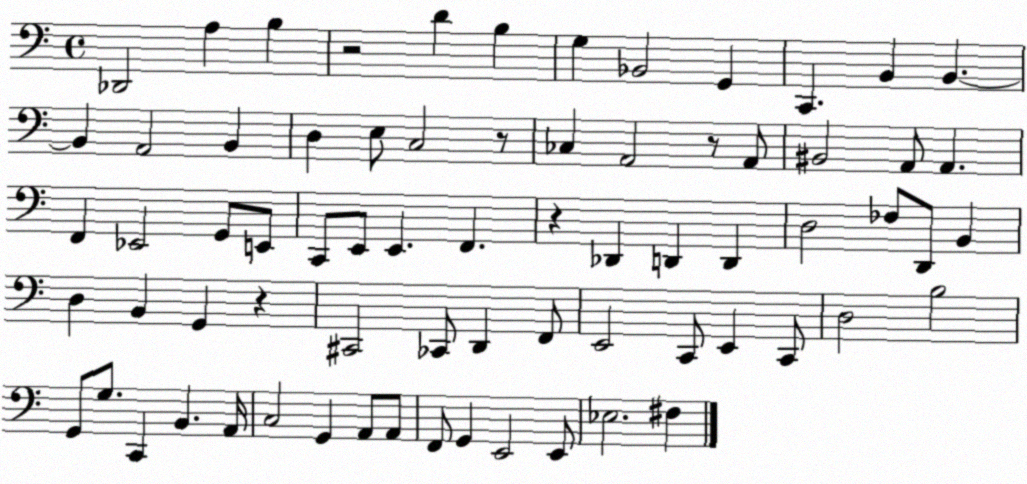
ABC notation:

X:1
T:
M:C
L:1/8
K:C clef=bass
_D,,4 A,2 B,2 | z4 D2 B,2 | G,2 _B,,4 G,,2 | C,,3 B,,2 B,,3- |
B,,2 A,,4 B,,2 | D,2 E, C,4 z | _C,2 A,,4 z A,, | ^B,,4 A,, A,,3 |
F,,2 _E,,4 G,, =E,, | C,, E,, E,,3 F,,3 | z2 _D,,2 =D,,2 =D,,2 | D,4 _F, D,, B,,2 |
D,2 B,,2 G,,2 z2 | ^C,,4 _C,, D,,2 F,, | E,,4 C,, E,,2 C,, | D,4 B,4 |
G,, G,3/2 C,,2 B,,3 A,,/2 | C,4 G,,2 A,, A,, | F,, G,,2 E,,4 E,, | _E,6 ^F,2 |]